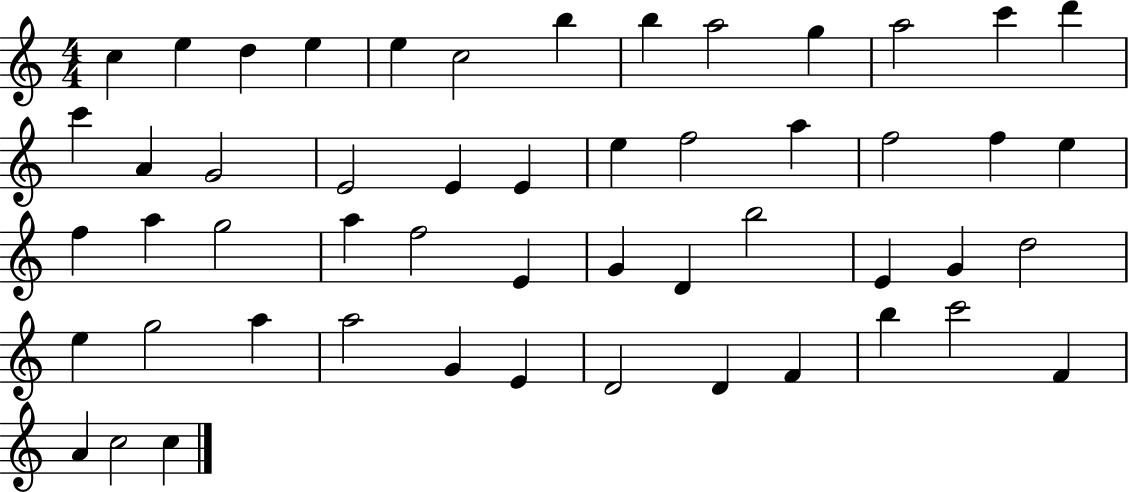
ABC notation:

X:1
T:
M:4/4
L:1/8
K:C
c2 e2 d2 e2 | e2 c4 b2 | b2 a4 g2 | a4 c'2 d'2 |
c'2 A2 G4 | E4 E2 E2 | e2 f4 a2 | f4 f2 e2 |
f2 a2 g4 | a2 f4 E2 | G2 D2 b4 | E2 G2 d4 |
e2 g4 a2 | a4 G2 E2 | D4 D2 F2 | b2 c'4 F2 |
A2 c4 c2 |]